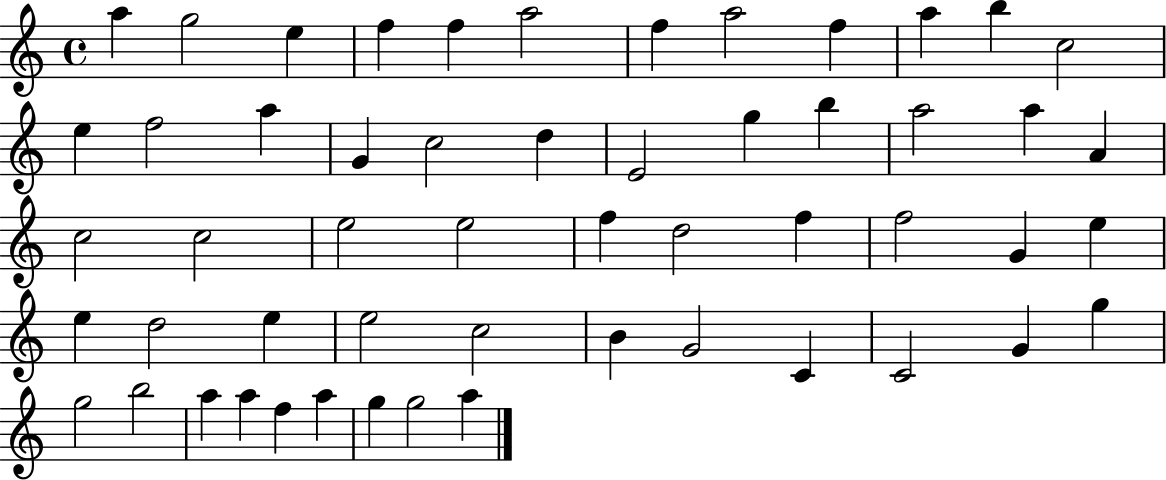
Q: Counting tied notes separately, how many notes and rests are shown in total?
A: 54